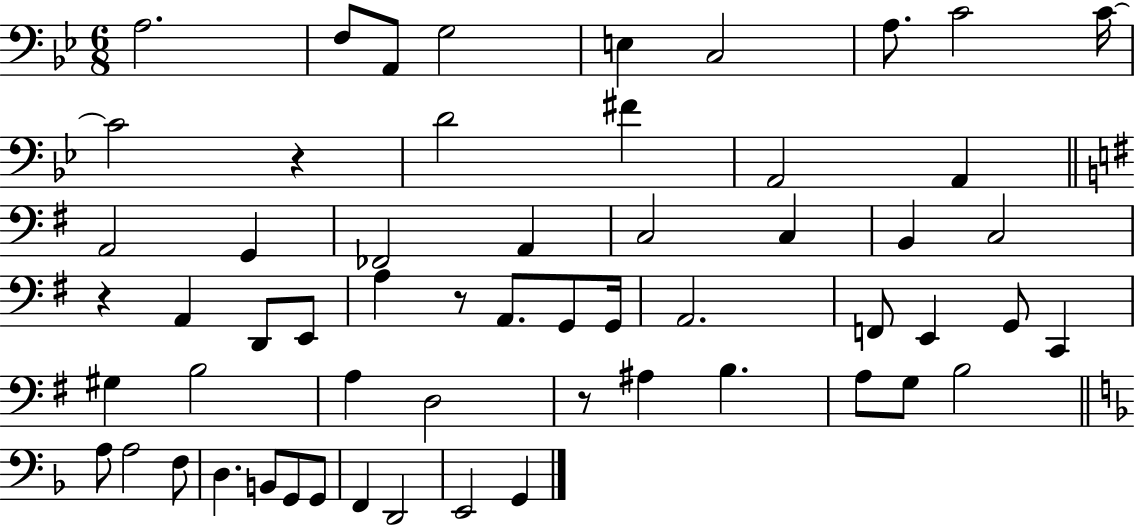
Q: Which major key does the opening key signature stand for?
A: Bb major